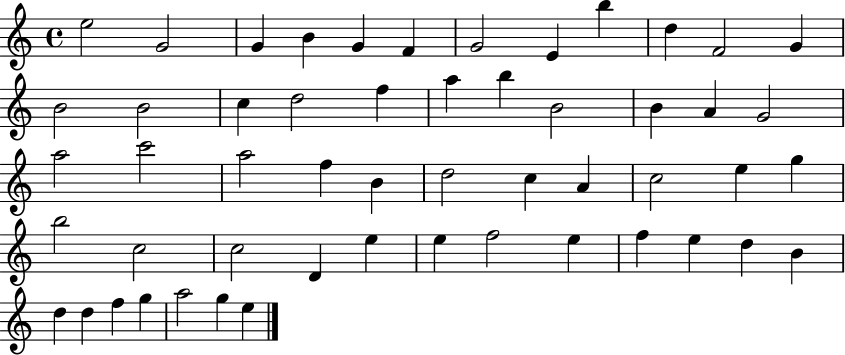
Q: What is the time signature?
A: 4/4